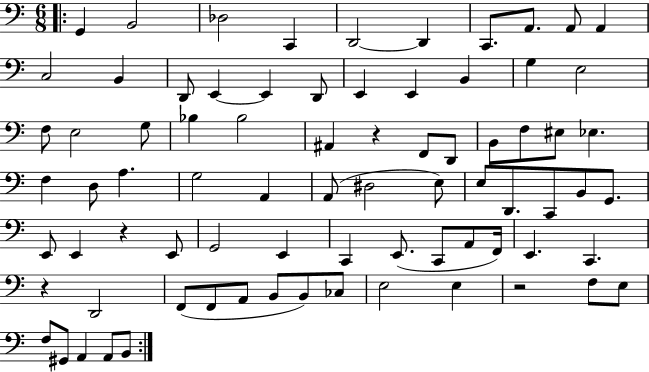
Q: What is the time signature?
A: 6/8